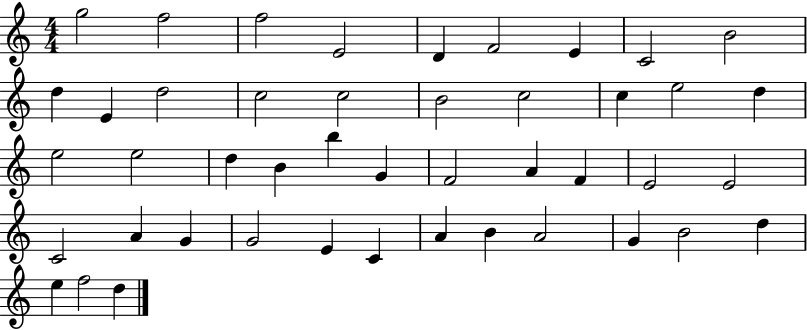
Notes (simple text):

G5/h F5/h F5/h E4/h D4/q F4/h E4/q C4/h B4/h D5/q E4/q D5/h C5/h C5/h B4/h C5/h C5/q E5/h D5/q E5/h E5/h D5/q B4/q B5/q G4/q F4/h A4/q F4/q E4/h E4/h C4/h A4/q G4/q G4/h E4/q C4/q A4/q B4/q A4/h G4/q B4/h D5/q E5/q F5/h D5/q